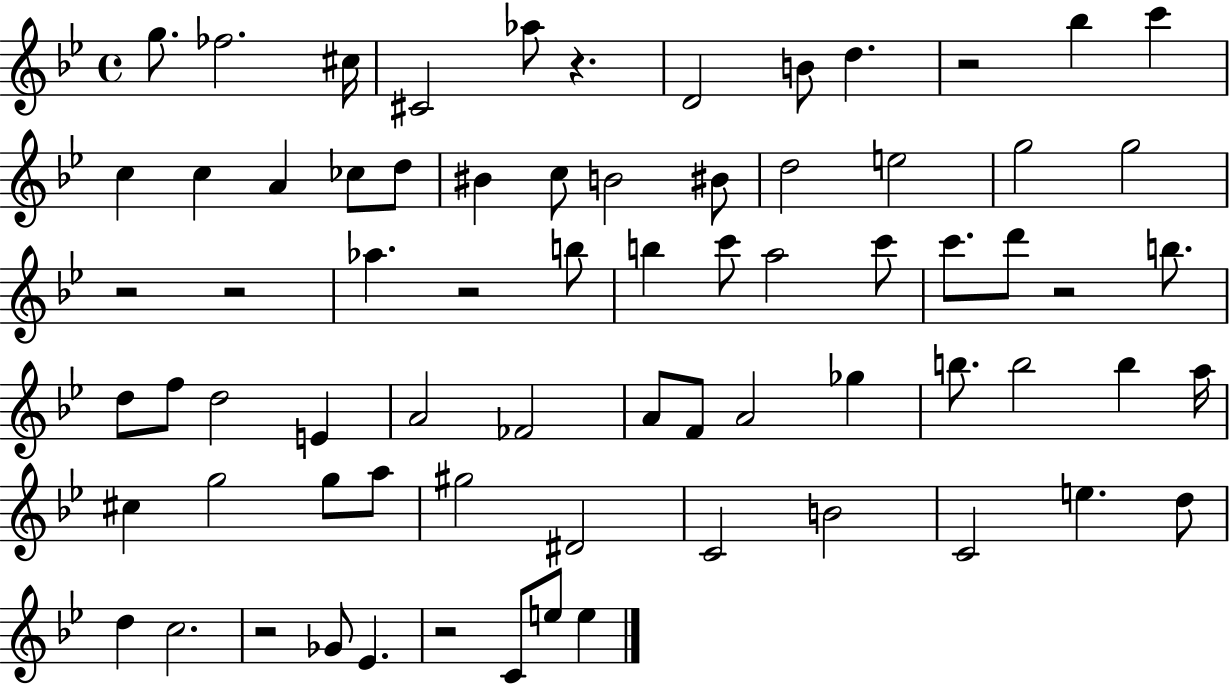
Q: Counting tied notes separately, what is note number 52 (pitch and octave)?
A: D#4